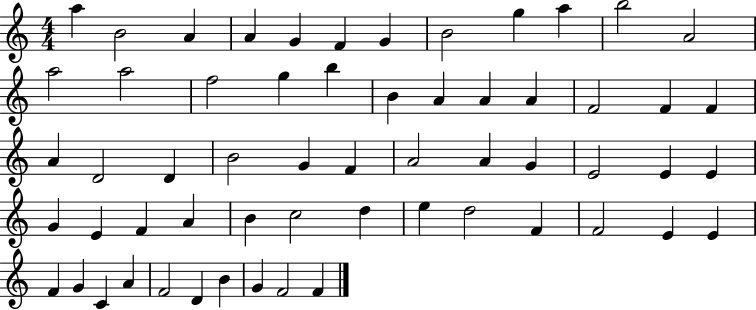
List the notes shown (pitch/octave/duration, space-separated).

A5/q B4/h A4/q A4/q G4/q F4/q G4/q B4/h G5/q A5/q B5/h A4/h A5/h A5/h F5/h G5/q B5/q B4/q A4/q A4/q A4/q F4/h F4/q F4/q A4/q D4/h D4/q B4/h G4/q F4/q A4/h A4/q G4/q E4/h E4/q E4/q G4/q E4/q F4/q A4/q B4/q C5/h D5/q E5/q D5/h F4/q F4/h E4/q E4/q F4/q G4/q C4/q A4/q F4/h D4/q B4/q G4/q F4/h F4/q